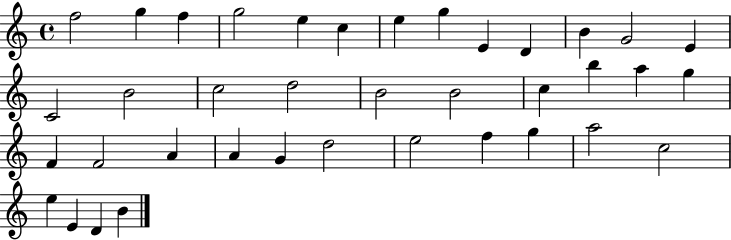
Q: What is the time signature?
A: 4/4